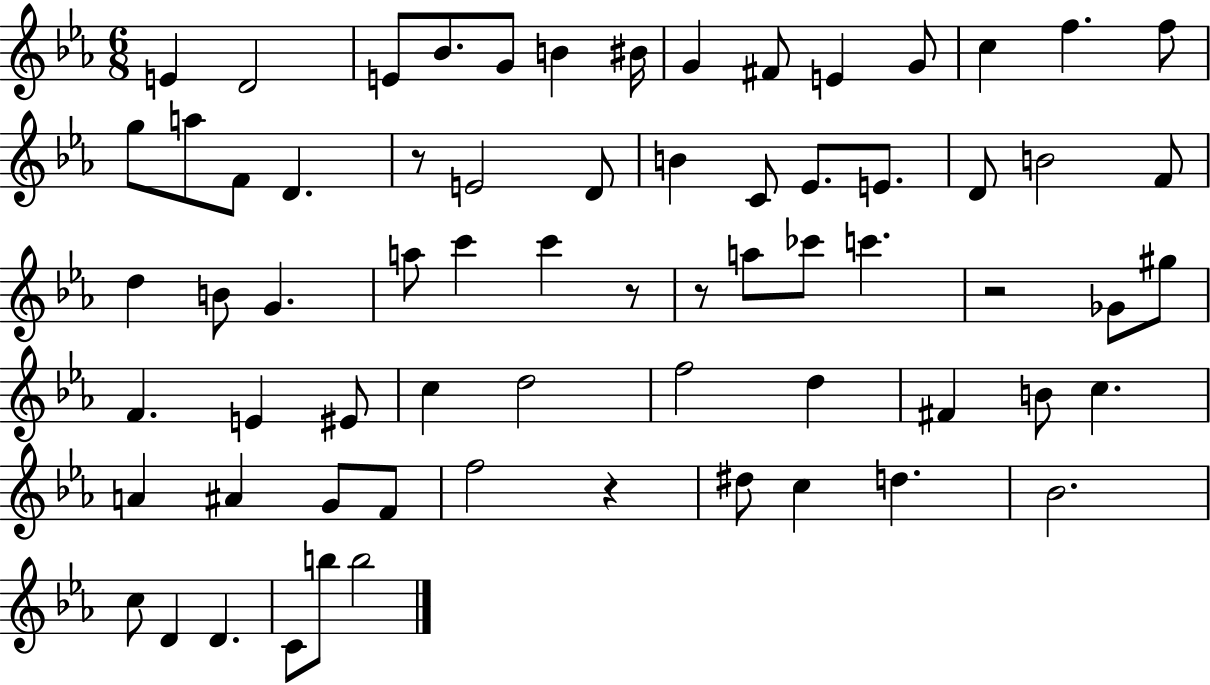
X:1
T:
M:6/8
L:1/8
K:Eb
=E2 D4 | =E B3/2 G =B2 ^B/2 | G2 ^F =E2 G | c2 f3 f |
g =a F D3 | z =E4 D | =B2 C E3/2 =E3/2 | D =B4 F |
d2 =B G3 | =a c'2 c'2 z | z =a _c' =c'3 | z4 _G ^g |
F3 =E2 ^E | c2 d4 | f4 d2 | ^F2 =B c3 |
=A2 ^A2 G F | f4 z2 | ^d c2 =d3 | B6 |
c D2 D3 | C =b =b4 |]